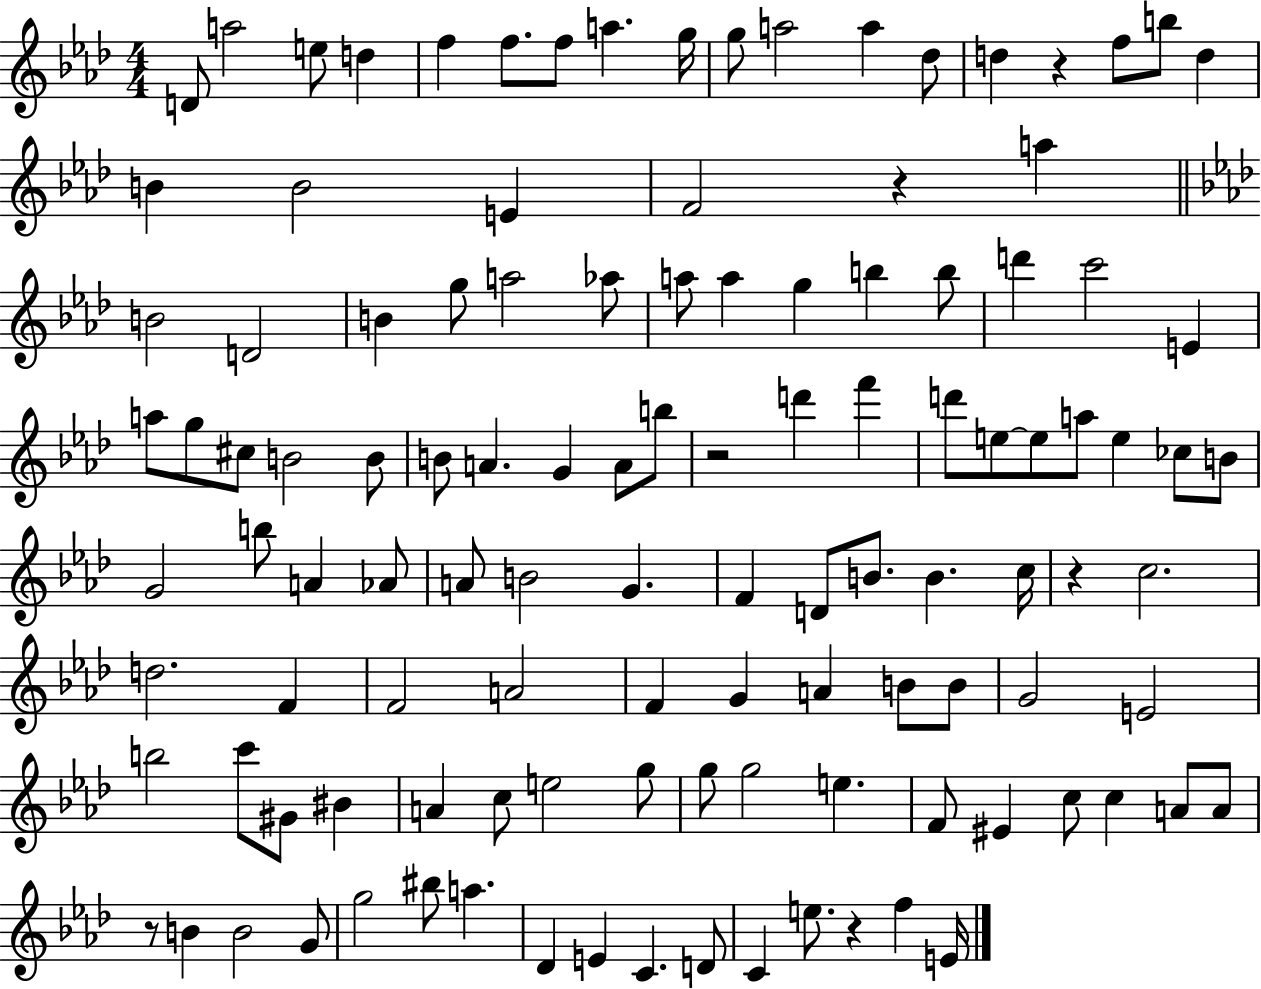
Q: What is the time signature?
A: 4/4